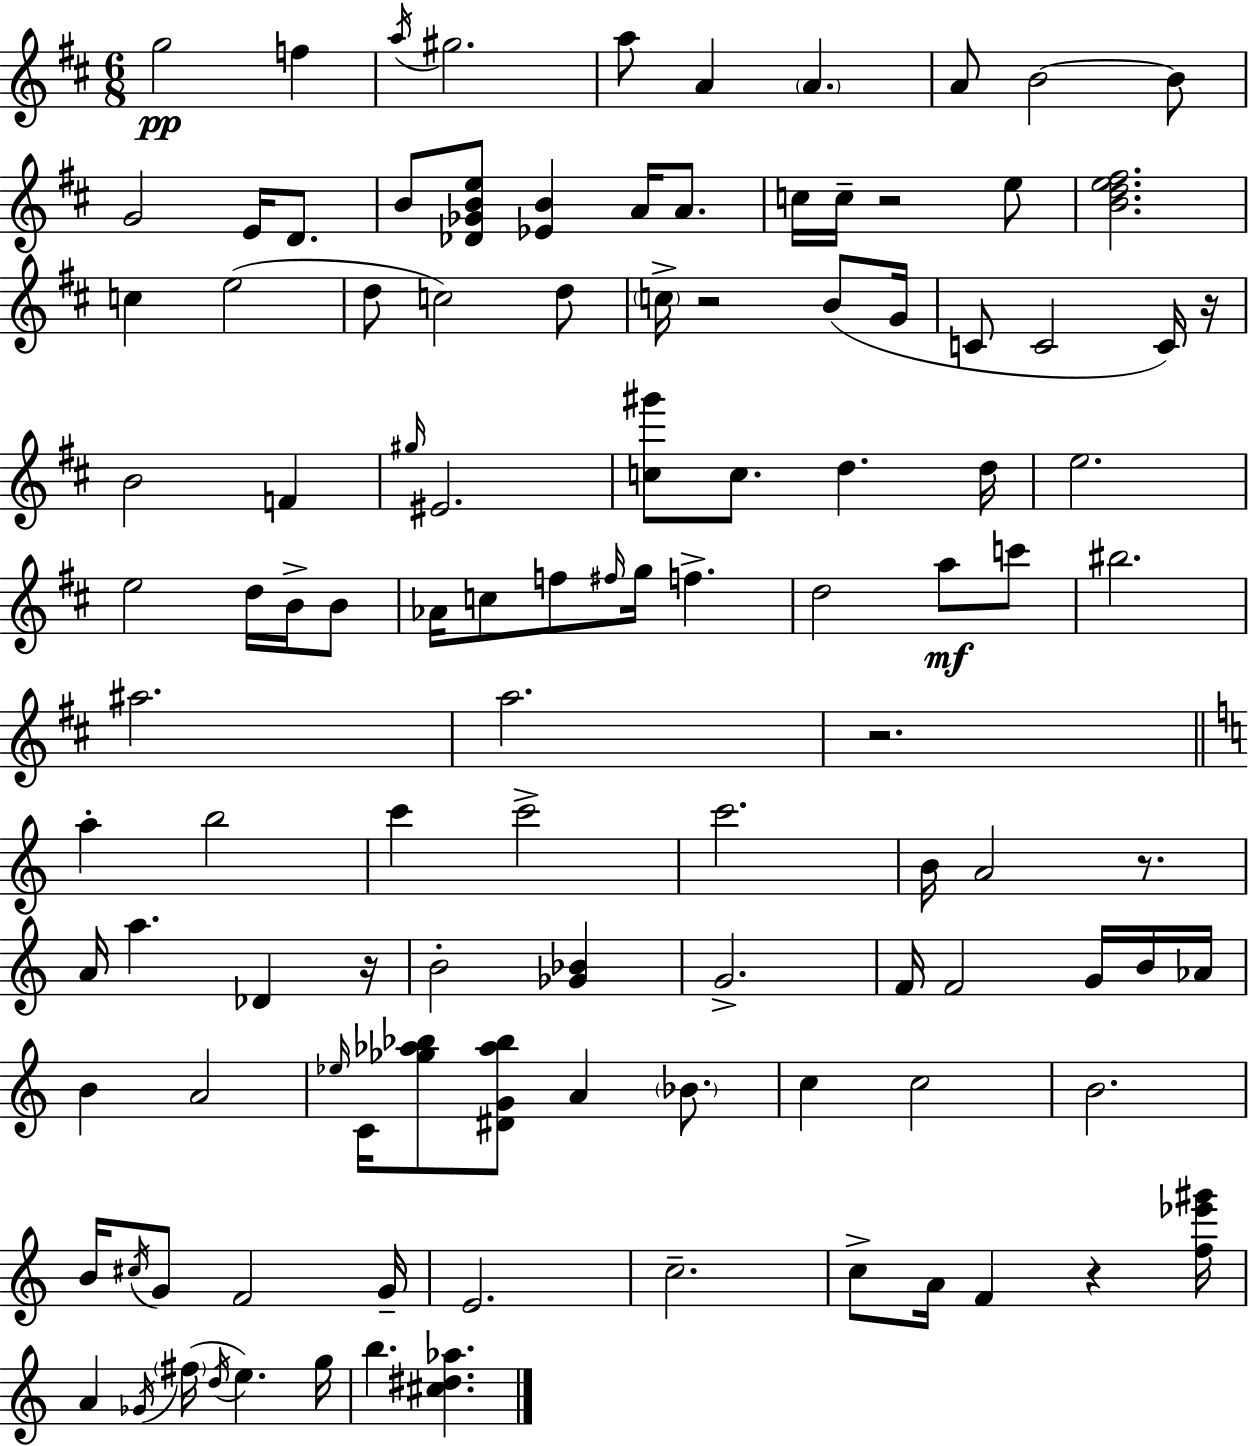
{
  \clef treble
  \numericTimeSignature
  \time 6/8
  \key d \major
  g''2\pp f''4 | \acciaccatura { a''16 } gis''2. | a''8 a'4 \parenthesize a'4. | a'8 b'2~ b'8 | \break g'2 e'16 d'8. | b'8 <des' ges' b' e''>8 <ees' b'>4 a'16 a'8. | c''16 c''16-- r2 e''8 | <b' d'' e'' fis''>2. | \break c''4 e''2( | d''8 c''2) d''8 | \parenthesize c''16-> r2 b'8( g'16 | c'8 c'2 c'16) r16 | \break b'2 f'4 | \grace { gis''16 } eis'2. | <c'' gis'''>8 c''8. d''4. d''16 | e''2. | \break e''2 d''16 b'16-> b'8 | aes'16 c''8 f''8 \grace { fis''16 } g''16 f''4.-> | d''2 a''8\mf c'''8 | bis''2. | \break ais''2. | a''2. | r2. | \bar "||" \break \key a \minor a''4-. b''2 | c'''4 c'''2-> | c'''2. | b'16 a'2 r8. | \break a'16 a''4. des'4 r16 | b'2-. <ges' bes'>4 | g'2.-> | f'16 f'2 g'16 b'16 aes'16 | \break b'4 a'2 | \grace { ees''16 } c'16 <ges'' aes'' bes''>8 <dis' g' aes'' bes''>8 a'4 \parenthesize bes'8. | c''4 c''2 | b'2. | \break b'16 \acciaccatura { cis''16 } g'8 f'2 g'16-- | e'2. | c''2.-- | c''8-> a'16 f'4 r4 <f'' ees''' gis'''>16 | \break a'4 \acciaccatura { ges'16 }( \parenthesize fis''16 \acciaccatura { d''16 }) e''4. g''16 | b''4. <cis'' dis'' aes''>4. | \bar "|."
}